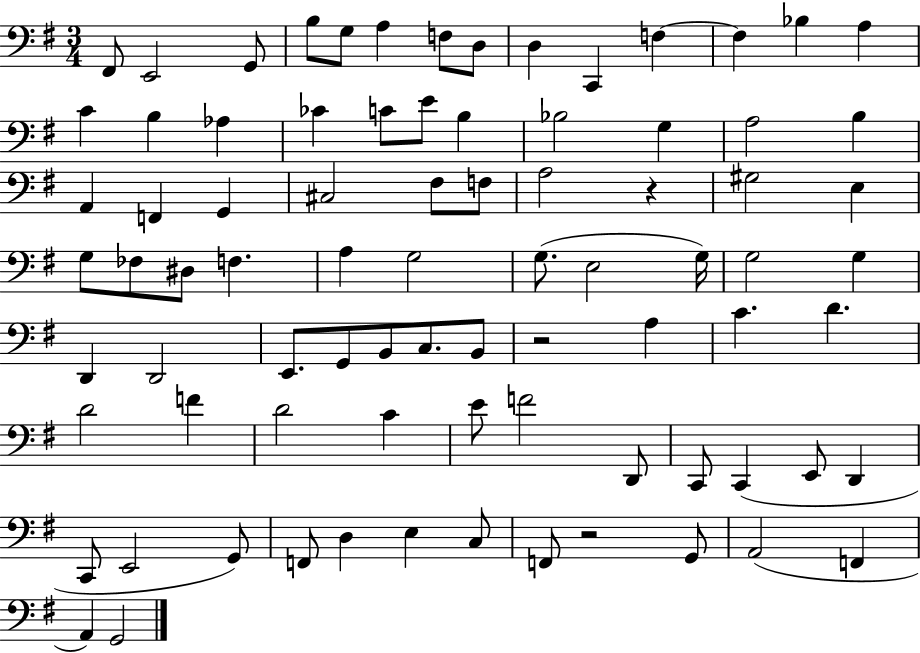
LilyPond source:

{
  \clef bass
  \numericTimeSignature
  \time 3/4
  \key g \major
  fis,8 e,2 g,8 | b8 g8 a4 f8 d8 | d4 c,4 f4~ | f4 bes4 a4 | \break c'4 b4 aes4 | ces'4 c'8 e'8 b4 | bes2 g4 | a2 b4 | \break a,4 f,4 g,4 | cis2 fis8 f8 | a2 r4 | gis2 e4 | \break g8 fes8 dis8 f4. | a4 g2 | g8.( e2 g16) | g2 g4 | \break d,4 d,2 | e,8. g,8 b,8 c8. b,8 | r2 a4 | c'4. d'4. | \break d'2 f'4 | d'2 c'4 | e'8 f'2 d,8 | c,8 c,4( e,8 d,4 | \break c,8 e,2 g,8) | f,8 d4 e4 c8 | f,8 r2 g,8 | a,2( f,4 | \break a,4) g,2 | \bar "|."
}